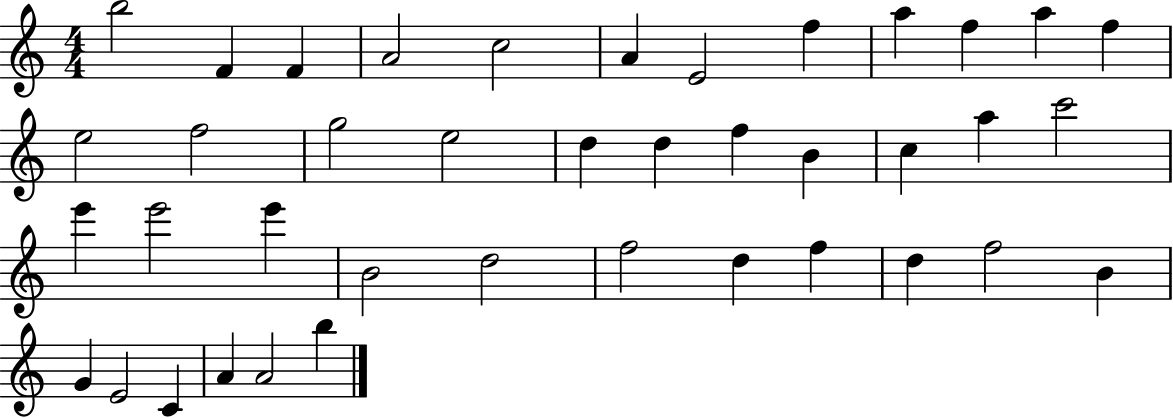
X:1
T:
M:4/4
L:1/8
K:C
b4 F2 F2 | A4 c4 | A2 E4 f2 | a2 f2 a2 f2 |
e4 f4 | g4 e4 | d2 d2 f2 B2 | c2 a2 c'4 |
e'2 e'4 e'2 | B4 d4 | f4 d2 f2 | d2 f4 B2 |
G2 E4 C2 | A2 A4 b2 |]